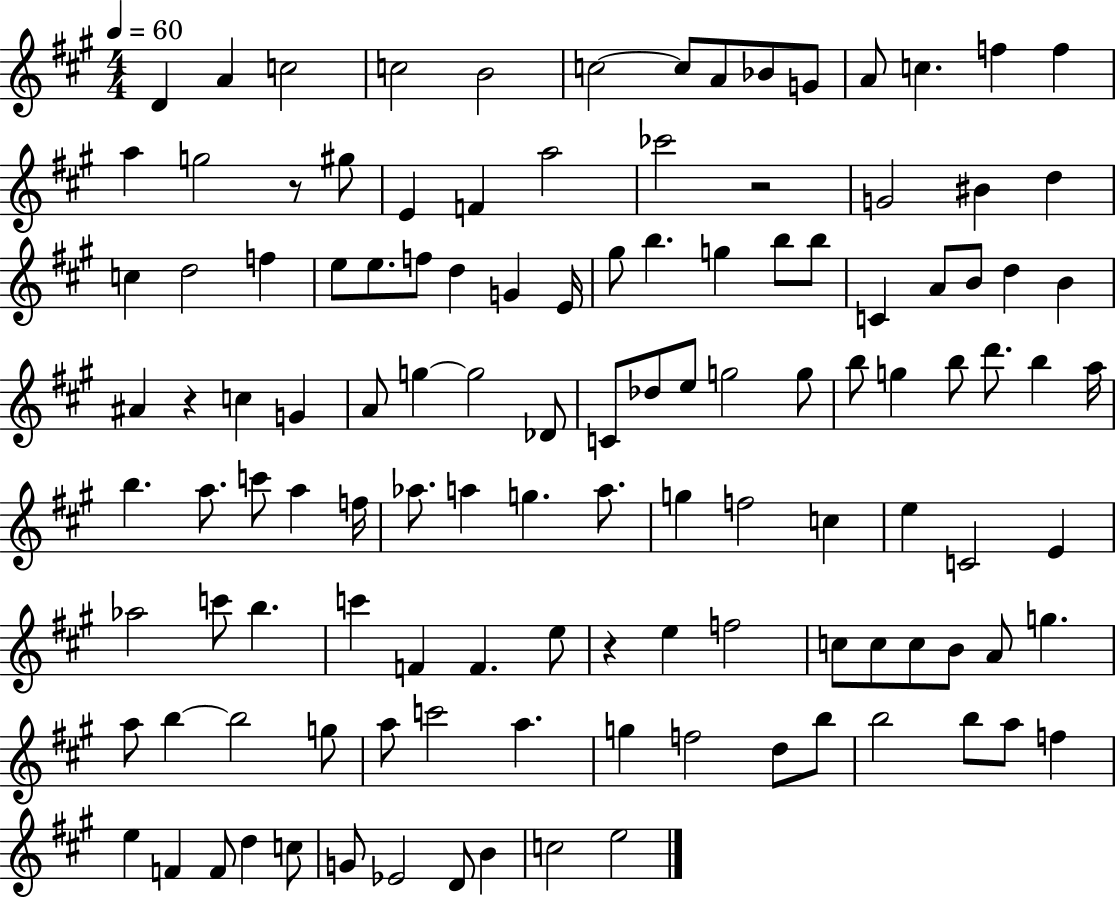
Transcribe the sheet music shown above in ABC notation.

X:1
T:
M:4/4
L:1/8
Q:1/4=60
K:A
D2 A2 =c4 | =c4 B4 | =c4- =c A _B =G | A =c3 =f2 =f2 |
a2 =g4 z ^g | E2 =F2 a4 | _c'4 z4 | =G4 ^B2 d2 |
=c2 d4 =f2 | e e3/2 =f d2 =G2 E/2 | g b3 =g2 b b | =C2 A B d2 B2 |
^A2 z2 =c2 =G2 | A =g2- =g4 _D | =C _d e =g4 =g | b =g2 b d'3/2 b2 a/2 |
b3 a3/2 =c' a2 =f/2 | _a3/2 =a2 =g3 =a3/2 | =g2 =f4 =c2 | e2 =C4 E2 |
_a4 =c' b3 | =c'2 =F2 =F3 e | z2 e2 =f4 | =c =c =c B A =g3 |
a b2- b4 =g | a =c'4 a3 | =g2 =f4 d b | b4 b a =f2 |
e2 =F2 =F d2 =c | =G _E4 D B2 | =c4 e4 |]